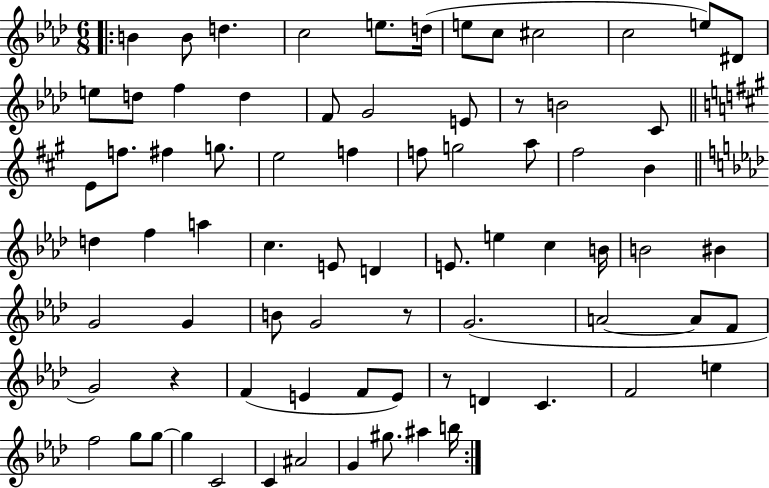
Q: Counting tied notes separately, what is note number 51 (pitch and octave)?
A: A4